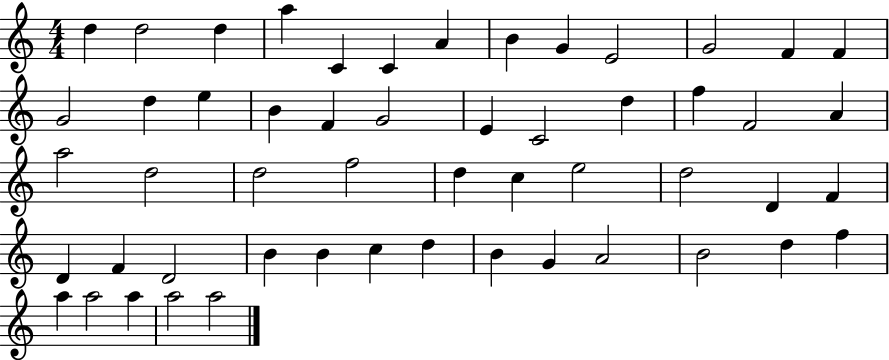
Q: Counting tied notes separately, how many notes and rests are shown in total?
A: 53